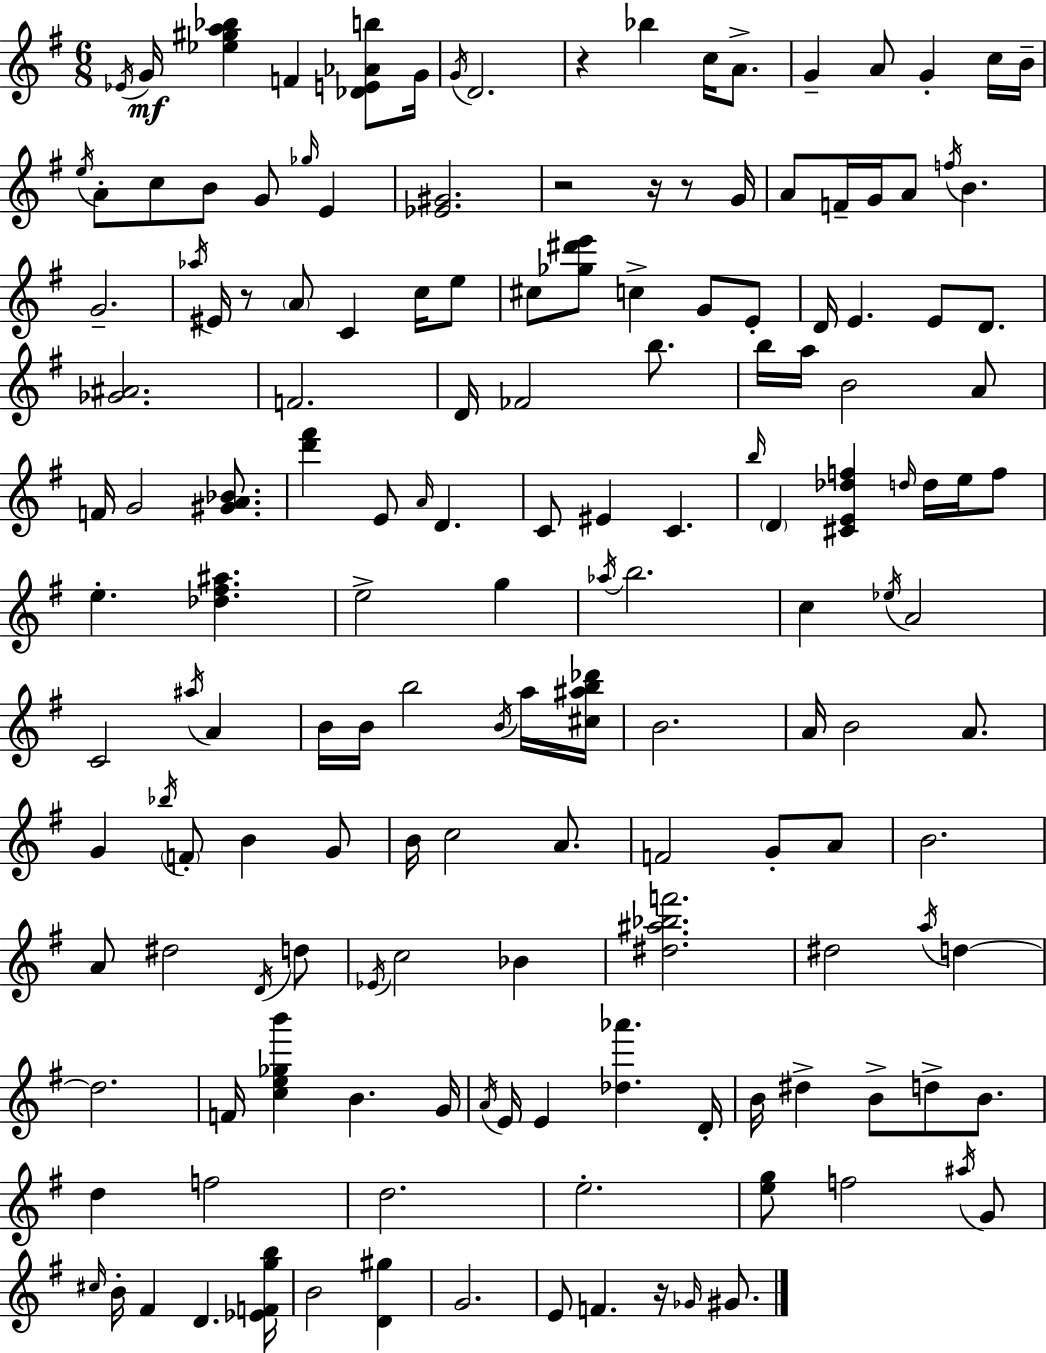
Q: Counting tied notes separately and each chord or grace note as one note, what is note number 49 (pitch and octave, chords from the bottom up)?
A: F4